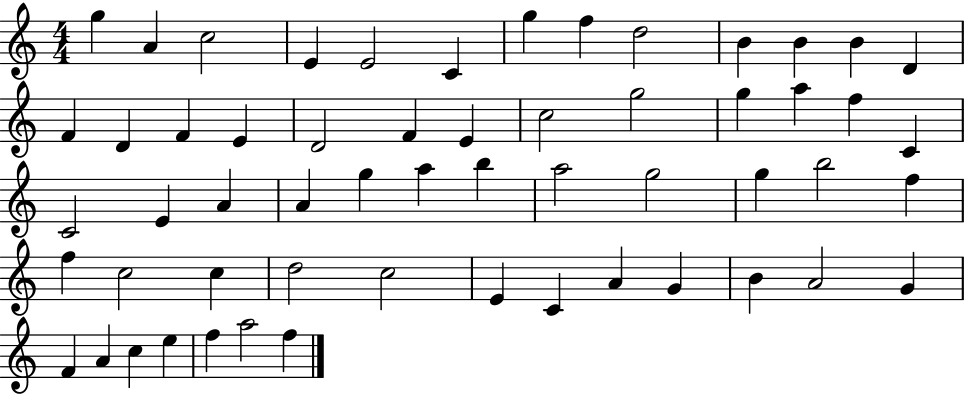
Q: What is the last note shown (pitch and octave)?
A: F5